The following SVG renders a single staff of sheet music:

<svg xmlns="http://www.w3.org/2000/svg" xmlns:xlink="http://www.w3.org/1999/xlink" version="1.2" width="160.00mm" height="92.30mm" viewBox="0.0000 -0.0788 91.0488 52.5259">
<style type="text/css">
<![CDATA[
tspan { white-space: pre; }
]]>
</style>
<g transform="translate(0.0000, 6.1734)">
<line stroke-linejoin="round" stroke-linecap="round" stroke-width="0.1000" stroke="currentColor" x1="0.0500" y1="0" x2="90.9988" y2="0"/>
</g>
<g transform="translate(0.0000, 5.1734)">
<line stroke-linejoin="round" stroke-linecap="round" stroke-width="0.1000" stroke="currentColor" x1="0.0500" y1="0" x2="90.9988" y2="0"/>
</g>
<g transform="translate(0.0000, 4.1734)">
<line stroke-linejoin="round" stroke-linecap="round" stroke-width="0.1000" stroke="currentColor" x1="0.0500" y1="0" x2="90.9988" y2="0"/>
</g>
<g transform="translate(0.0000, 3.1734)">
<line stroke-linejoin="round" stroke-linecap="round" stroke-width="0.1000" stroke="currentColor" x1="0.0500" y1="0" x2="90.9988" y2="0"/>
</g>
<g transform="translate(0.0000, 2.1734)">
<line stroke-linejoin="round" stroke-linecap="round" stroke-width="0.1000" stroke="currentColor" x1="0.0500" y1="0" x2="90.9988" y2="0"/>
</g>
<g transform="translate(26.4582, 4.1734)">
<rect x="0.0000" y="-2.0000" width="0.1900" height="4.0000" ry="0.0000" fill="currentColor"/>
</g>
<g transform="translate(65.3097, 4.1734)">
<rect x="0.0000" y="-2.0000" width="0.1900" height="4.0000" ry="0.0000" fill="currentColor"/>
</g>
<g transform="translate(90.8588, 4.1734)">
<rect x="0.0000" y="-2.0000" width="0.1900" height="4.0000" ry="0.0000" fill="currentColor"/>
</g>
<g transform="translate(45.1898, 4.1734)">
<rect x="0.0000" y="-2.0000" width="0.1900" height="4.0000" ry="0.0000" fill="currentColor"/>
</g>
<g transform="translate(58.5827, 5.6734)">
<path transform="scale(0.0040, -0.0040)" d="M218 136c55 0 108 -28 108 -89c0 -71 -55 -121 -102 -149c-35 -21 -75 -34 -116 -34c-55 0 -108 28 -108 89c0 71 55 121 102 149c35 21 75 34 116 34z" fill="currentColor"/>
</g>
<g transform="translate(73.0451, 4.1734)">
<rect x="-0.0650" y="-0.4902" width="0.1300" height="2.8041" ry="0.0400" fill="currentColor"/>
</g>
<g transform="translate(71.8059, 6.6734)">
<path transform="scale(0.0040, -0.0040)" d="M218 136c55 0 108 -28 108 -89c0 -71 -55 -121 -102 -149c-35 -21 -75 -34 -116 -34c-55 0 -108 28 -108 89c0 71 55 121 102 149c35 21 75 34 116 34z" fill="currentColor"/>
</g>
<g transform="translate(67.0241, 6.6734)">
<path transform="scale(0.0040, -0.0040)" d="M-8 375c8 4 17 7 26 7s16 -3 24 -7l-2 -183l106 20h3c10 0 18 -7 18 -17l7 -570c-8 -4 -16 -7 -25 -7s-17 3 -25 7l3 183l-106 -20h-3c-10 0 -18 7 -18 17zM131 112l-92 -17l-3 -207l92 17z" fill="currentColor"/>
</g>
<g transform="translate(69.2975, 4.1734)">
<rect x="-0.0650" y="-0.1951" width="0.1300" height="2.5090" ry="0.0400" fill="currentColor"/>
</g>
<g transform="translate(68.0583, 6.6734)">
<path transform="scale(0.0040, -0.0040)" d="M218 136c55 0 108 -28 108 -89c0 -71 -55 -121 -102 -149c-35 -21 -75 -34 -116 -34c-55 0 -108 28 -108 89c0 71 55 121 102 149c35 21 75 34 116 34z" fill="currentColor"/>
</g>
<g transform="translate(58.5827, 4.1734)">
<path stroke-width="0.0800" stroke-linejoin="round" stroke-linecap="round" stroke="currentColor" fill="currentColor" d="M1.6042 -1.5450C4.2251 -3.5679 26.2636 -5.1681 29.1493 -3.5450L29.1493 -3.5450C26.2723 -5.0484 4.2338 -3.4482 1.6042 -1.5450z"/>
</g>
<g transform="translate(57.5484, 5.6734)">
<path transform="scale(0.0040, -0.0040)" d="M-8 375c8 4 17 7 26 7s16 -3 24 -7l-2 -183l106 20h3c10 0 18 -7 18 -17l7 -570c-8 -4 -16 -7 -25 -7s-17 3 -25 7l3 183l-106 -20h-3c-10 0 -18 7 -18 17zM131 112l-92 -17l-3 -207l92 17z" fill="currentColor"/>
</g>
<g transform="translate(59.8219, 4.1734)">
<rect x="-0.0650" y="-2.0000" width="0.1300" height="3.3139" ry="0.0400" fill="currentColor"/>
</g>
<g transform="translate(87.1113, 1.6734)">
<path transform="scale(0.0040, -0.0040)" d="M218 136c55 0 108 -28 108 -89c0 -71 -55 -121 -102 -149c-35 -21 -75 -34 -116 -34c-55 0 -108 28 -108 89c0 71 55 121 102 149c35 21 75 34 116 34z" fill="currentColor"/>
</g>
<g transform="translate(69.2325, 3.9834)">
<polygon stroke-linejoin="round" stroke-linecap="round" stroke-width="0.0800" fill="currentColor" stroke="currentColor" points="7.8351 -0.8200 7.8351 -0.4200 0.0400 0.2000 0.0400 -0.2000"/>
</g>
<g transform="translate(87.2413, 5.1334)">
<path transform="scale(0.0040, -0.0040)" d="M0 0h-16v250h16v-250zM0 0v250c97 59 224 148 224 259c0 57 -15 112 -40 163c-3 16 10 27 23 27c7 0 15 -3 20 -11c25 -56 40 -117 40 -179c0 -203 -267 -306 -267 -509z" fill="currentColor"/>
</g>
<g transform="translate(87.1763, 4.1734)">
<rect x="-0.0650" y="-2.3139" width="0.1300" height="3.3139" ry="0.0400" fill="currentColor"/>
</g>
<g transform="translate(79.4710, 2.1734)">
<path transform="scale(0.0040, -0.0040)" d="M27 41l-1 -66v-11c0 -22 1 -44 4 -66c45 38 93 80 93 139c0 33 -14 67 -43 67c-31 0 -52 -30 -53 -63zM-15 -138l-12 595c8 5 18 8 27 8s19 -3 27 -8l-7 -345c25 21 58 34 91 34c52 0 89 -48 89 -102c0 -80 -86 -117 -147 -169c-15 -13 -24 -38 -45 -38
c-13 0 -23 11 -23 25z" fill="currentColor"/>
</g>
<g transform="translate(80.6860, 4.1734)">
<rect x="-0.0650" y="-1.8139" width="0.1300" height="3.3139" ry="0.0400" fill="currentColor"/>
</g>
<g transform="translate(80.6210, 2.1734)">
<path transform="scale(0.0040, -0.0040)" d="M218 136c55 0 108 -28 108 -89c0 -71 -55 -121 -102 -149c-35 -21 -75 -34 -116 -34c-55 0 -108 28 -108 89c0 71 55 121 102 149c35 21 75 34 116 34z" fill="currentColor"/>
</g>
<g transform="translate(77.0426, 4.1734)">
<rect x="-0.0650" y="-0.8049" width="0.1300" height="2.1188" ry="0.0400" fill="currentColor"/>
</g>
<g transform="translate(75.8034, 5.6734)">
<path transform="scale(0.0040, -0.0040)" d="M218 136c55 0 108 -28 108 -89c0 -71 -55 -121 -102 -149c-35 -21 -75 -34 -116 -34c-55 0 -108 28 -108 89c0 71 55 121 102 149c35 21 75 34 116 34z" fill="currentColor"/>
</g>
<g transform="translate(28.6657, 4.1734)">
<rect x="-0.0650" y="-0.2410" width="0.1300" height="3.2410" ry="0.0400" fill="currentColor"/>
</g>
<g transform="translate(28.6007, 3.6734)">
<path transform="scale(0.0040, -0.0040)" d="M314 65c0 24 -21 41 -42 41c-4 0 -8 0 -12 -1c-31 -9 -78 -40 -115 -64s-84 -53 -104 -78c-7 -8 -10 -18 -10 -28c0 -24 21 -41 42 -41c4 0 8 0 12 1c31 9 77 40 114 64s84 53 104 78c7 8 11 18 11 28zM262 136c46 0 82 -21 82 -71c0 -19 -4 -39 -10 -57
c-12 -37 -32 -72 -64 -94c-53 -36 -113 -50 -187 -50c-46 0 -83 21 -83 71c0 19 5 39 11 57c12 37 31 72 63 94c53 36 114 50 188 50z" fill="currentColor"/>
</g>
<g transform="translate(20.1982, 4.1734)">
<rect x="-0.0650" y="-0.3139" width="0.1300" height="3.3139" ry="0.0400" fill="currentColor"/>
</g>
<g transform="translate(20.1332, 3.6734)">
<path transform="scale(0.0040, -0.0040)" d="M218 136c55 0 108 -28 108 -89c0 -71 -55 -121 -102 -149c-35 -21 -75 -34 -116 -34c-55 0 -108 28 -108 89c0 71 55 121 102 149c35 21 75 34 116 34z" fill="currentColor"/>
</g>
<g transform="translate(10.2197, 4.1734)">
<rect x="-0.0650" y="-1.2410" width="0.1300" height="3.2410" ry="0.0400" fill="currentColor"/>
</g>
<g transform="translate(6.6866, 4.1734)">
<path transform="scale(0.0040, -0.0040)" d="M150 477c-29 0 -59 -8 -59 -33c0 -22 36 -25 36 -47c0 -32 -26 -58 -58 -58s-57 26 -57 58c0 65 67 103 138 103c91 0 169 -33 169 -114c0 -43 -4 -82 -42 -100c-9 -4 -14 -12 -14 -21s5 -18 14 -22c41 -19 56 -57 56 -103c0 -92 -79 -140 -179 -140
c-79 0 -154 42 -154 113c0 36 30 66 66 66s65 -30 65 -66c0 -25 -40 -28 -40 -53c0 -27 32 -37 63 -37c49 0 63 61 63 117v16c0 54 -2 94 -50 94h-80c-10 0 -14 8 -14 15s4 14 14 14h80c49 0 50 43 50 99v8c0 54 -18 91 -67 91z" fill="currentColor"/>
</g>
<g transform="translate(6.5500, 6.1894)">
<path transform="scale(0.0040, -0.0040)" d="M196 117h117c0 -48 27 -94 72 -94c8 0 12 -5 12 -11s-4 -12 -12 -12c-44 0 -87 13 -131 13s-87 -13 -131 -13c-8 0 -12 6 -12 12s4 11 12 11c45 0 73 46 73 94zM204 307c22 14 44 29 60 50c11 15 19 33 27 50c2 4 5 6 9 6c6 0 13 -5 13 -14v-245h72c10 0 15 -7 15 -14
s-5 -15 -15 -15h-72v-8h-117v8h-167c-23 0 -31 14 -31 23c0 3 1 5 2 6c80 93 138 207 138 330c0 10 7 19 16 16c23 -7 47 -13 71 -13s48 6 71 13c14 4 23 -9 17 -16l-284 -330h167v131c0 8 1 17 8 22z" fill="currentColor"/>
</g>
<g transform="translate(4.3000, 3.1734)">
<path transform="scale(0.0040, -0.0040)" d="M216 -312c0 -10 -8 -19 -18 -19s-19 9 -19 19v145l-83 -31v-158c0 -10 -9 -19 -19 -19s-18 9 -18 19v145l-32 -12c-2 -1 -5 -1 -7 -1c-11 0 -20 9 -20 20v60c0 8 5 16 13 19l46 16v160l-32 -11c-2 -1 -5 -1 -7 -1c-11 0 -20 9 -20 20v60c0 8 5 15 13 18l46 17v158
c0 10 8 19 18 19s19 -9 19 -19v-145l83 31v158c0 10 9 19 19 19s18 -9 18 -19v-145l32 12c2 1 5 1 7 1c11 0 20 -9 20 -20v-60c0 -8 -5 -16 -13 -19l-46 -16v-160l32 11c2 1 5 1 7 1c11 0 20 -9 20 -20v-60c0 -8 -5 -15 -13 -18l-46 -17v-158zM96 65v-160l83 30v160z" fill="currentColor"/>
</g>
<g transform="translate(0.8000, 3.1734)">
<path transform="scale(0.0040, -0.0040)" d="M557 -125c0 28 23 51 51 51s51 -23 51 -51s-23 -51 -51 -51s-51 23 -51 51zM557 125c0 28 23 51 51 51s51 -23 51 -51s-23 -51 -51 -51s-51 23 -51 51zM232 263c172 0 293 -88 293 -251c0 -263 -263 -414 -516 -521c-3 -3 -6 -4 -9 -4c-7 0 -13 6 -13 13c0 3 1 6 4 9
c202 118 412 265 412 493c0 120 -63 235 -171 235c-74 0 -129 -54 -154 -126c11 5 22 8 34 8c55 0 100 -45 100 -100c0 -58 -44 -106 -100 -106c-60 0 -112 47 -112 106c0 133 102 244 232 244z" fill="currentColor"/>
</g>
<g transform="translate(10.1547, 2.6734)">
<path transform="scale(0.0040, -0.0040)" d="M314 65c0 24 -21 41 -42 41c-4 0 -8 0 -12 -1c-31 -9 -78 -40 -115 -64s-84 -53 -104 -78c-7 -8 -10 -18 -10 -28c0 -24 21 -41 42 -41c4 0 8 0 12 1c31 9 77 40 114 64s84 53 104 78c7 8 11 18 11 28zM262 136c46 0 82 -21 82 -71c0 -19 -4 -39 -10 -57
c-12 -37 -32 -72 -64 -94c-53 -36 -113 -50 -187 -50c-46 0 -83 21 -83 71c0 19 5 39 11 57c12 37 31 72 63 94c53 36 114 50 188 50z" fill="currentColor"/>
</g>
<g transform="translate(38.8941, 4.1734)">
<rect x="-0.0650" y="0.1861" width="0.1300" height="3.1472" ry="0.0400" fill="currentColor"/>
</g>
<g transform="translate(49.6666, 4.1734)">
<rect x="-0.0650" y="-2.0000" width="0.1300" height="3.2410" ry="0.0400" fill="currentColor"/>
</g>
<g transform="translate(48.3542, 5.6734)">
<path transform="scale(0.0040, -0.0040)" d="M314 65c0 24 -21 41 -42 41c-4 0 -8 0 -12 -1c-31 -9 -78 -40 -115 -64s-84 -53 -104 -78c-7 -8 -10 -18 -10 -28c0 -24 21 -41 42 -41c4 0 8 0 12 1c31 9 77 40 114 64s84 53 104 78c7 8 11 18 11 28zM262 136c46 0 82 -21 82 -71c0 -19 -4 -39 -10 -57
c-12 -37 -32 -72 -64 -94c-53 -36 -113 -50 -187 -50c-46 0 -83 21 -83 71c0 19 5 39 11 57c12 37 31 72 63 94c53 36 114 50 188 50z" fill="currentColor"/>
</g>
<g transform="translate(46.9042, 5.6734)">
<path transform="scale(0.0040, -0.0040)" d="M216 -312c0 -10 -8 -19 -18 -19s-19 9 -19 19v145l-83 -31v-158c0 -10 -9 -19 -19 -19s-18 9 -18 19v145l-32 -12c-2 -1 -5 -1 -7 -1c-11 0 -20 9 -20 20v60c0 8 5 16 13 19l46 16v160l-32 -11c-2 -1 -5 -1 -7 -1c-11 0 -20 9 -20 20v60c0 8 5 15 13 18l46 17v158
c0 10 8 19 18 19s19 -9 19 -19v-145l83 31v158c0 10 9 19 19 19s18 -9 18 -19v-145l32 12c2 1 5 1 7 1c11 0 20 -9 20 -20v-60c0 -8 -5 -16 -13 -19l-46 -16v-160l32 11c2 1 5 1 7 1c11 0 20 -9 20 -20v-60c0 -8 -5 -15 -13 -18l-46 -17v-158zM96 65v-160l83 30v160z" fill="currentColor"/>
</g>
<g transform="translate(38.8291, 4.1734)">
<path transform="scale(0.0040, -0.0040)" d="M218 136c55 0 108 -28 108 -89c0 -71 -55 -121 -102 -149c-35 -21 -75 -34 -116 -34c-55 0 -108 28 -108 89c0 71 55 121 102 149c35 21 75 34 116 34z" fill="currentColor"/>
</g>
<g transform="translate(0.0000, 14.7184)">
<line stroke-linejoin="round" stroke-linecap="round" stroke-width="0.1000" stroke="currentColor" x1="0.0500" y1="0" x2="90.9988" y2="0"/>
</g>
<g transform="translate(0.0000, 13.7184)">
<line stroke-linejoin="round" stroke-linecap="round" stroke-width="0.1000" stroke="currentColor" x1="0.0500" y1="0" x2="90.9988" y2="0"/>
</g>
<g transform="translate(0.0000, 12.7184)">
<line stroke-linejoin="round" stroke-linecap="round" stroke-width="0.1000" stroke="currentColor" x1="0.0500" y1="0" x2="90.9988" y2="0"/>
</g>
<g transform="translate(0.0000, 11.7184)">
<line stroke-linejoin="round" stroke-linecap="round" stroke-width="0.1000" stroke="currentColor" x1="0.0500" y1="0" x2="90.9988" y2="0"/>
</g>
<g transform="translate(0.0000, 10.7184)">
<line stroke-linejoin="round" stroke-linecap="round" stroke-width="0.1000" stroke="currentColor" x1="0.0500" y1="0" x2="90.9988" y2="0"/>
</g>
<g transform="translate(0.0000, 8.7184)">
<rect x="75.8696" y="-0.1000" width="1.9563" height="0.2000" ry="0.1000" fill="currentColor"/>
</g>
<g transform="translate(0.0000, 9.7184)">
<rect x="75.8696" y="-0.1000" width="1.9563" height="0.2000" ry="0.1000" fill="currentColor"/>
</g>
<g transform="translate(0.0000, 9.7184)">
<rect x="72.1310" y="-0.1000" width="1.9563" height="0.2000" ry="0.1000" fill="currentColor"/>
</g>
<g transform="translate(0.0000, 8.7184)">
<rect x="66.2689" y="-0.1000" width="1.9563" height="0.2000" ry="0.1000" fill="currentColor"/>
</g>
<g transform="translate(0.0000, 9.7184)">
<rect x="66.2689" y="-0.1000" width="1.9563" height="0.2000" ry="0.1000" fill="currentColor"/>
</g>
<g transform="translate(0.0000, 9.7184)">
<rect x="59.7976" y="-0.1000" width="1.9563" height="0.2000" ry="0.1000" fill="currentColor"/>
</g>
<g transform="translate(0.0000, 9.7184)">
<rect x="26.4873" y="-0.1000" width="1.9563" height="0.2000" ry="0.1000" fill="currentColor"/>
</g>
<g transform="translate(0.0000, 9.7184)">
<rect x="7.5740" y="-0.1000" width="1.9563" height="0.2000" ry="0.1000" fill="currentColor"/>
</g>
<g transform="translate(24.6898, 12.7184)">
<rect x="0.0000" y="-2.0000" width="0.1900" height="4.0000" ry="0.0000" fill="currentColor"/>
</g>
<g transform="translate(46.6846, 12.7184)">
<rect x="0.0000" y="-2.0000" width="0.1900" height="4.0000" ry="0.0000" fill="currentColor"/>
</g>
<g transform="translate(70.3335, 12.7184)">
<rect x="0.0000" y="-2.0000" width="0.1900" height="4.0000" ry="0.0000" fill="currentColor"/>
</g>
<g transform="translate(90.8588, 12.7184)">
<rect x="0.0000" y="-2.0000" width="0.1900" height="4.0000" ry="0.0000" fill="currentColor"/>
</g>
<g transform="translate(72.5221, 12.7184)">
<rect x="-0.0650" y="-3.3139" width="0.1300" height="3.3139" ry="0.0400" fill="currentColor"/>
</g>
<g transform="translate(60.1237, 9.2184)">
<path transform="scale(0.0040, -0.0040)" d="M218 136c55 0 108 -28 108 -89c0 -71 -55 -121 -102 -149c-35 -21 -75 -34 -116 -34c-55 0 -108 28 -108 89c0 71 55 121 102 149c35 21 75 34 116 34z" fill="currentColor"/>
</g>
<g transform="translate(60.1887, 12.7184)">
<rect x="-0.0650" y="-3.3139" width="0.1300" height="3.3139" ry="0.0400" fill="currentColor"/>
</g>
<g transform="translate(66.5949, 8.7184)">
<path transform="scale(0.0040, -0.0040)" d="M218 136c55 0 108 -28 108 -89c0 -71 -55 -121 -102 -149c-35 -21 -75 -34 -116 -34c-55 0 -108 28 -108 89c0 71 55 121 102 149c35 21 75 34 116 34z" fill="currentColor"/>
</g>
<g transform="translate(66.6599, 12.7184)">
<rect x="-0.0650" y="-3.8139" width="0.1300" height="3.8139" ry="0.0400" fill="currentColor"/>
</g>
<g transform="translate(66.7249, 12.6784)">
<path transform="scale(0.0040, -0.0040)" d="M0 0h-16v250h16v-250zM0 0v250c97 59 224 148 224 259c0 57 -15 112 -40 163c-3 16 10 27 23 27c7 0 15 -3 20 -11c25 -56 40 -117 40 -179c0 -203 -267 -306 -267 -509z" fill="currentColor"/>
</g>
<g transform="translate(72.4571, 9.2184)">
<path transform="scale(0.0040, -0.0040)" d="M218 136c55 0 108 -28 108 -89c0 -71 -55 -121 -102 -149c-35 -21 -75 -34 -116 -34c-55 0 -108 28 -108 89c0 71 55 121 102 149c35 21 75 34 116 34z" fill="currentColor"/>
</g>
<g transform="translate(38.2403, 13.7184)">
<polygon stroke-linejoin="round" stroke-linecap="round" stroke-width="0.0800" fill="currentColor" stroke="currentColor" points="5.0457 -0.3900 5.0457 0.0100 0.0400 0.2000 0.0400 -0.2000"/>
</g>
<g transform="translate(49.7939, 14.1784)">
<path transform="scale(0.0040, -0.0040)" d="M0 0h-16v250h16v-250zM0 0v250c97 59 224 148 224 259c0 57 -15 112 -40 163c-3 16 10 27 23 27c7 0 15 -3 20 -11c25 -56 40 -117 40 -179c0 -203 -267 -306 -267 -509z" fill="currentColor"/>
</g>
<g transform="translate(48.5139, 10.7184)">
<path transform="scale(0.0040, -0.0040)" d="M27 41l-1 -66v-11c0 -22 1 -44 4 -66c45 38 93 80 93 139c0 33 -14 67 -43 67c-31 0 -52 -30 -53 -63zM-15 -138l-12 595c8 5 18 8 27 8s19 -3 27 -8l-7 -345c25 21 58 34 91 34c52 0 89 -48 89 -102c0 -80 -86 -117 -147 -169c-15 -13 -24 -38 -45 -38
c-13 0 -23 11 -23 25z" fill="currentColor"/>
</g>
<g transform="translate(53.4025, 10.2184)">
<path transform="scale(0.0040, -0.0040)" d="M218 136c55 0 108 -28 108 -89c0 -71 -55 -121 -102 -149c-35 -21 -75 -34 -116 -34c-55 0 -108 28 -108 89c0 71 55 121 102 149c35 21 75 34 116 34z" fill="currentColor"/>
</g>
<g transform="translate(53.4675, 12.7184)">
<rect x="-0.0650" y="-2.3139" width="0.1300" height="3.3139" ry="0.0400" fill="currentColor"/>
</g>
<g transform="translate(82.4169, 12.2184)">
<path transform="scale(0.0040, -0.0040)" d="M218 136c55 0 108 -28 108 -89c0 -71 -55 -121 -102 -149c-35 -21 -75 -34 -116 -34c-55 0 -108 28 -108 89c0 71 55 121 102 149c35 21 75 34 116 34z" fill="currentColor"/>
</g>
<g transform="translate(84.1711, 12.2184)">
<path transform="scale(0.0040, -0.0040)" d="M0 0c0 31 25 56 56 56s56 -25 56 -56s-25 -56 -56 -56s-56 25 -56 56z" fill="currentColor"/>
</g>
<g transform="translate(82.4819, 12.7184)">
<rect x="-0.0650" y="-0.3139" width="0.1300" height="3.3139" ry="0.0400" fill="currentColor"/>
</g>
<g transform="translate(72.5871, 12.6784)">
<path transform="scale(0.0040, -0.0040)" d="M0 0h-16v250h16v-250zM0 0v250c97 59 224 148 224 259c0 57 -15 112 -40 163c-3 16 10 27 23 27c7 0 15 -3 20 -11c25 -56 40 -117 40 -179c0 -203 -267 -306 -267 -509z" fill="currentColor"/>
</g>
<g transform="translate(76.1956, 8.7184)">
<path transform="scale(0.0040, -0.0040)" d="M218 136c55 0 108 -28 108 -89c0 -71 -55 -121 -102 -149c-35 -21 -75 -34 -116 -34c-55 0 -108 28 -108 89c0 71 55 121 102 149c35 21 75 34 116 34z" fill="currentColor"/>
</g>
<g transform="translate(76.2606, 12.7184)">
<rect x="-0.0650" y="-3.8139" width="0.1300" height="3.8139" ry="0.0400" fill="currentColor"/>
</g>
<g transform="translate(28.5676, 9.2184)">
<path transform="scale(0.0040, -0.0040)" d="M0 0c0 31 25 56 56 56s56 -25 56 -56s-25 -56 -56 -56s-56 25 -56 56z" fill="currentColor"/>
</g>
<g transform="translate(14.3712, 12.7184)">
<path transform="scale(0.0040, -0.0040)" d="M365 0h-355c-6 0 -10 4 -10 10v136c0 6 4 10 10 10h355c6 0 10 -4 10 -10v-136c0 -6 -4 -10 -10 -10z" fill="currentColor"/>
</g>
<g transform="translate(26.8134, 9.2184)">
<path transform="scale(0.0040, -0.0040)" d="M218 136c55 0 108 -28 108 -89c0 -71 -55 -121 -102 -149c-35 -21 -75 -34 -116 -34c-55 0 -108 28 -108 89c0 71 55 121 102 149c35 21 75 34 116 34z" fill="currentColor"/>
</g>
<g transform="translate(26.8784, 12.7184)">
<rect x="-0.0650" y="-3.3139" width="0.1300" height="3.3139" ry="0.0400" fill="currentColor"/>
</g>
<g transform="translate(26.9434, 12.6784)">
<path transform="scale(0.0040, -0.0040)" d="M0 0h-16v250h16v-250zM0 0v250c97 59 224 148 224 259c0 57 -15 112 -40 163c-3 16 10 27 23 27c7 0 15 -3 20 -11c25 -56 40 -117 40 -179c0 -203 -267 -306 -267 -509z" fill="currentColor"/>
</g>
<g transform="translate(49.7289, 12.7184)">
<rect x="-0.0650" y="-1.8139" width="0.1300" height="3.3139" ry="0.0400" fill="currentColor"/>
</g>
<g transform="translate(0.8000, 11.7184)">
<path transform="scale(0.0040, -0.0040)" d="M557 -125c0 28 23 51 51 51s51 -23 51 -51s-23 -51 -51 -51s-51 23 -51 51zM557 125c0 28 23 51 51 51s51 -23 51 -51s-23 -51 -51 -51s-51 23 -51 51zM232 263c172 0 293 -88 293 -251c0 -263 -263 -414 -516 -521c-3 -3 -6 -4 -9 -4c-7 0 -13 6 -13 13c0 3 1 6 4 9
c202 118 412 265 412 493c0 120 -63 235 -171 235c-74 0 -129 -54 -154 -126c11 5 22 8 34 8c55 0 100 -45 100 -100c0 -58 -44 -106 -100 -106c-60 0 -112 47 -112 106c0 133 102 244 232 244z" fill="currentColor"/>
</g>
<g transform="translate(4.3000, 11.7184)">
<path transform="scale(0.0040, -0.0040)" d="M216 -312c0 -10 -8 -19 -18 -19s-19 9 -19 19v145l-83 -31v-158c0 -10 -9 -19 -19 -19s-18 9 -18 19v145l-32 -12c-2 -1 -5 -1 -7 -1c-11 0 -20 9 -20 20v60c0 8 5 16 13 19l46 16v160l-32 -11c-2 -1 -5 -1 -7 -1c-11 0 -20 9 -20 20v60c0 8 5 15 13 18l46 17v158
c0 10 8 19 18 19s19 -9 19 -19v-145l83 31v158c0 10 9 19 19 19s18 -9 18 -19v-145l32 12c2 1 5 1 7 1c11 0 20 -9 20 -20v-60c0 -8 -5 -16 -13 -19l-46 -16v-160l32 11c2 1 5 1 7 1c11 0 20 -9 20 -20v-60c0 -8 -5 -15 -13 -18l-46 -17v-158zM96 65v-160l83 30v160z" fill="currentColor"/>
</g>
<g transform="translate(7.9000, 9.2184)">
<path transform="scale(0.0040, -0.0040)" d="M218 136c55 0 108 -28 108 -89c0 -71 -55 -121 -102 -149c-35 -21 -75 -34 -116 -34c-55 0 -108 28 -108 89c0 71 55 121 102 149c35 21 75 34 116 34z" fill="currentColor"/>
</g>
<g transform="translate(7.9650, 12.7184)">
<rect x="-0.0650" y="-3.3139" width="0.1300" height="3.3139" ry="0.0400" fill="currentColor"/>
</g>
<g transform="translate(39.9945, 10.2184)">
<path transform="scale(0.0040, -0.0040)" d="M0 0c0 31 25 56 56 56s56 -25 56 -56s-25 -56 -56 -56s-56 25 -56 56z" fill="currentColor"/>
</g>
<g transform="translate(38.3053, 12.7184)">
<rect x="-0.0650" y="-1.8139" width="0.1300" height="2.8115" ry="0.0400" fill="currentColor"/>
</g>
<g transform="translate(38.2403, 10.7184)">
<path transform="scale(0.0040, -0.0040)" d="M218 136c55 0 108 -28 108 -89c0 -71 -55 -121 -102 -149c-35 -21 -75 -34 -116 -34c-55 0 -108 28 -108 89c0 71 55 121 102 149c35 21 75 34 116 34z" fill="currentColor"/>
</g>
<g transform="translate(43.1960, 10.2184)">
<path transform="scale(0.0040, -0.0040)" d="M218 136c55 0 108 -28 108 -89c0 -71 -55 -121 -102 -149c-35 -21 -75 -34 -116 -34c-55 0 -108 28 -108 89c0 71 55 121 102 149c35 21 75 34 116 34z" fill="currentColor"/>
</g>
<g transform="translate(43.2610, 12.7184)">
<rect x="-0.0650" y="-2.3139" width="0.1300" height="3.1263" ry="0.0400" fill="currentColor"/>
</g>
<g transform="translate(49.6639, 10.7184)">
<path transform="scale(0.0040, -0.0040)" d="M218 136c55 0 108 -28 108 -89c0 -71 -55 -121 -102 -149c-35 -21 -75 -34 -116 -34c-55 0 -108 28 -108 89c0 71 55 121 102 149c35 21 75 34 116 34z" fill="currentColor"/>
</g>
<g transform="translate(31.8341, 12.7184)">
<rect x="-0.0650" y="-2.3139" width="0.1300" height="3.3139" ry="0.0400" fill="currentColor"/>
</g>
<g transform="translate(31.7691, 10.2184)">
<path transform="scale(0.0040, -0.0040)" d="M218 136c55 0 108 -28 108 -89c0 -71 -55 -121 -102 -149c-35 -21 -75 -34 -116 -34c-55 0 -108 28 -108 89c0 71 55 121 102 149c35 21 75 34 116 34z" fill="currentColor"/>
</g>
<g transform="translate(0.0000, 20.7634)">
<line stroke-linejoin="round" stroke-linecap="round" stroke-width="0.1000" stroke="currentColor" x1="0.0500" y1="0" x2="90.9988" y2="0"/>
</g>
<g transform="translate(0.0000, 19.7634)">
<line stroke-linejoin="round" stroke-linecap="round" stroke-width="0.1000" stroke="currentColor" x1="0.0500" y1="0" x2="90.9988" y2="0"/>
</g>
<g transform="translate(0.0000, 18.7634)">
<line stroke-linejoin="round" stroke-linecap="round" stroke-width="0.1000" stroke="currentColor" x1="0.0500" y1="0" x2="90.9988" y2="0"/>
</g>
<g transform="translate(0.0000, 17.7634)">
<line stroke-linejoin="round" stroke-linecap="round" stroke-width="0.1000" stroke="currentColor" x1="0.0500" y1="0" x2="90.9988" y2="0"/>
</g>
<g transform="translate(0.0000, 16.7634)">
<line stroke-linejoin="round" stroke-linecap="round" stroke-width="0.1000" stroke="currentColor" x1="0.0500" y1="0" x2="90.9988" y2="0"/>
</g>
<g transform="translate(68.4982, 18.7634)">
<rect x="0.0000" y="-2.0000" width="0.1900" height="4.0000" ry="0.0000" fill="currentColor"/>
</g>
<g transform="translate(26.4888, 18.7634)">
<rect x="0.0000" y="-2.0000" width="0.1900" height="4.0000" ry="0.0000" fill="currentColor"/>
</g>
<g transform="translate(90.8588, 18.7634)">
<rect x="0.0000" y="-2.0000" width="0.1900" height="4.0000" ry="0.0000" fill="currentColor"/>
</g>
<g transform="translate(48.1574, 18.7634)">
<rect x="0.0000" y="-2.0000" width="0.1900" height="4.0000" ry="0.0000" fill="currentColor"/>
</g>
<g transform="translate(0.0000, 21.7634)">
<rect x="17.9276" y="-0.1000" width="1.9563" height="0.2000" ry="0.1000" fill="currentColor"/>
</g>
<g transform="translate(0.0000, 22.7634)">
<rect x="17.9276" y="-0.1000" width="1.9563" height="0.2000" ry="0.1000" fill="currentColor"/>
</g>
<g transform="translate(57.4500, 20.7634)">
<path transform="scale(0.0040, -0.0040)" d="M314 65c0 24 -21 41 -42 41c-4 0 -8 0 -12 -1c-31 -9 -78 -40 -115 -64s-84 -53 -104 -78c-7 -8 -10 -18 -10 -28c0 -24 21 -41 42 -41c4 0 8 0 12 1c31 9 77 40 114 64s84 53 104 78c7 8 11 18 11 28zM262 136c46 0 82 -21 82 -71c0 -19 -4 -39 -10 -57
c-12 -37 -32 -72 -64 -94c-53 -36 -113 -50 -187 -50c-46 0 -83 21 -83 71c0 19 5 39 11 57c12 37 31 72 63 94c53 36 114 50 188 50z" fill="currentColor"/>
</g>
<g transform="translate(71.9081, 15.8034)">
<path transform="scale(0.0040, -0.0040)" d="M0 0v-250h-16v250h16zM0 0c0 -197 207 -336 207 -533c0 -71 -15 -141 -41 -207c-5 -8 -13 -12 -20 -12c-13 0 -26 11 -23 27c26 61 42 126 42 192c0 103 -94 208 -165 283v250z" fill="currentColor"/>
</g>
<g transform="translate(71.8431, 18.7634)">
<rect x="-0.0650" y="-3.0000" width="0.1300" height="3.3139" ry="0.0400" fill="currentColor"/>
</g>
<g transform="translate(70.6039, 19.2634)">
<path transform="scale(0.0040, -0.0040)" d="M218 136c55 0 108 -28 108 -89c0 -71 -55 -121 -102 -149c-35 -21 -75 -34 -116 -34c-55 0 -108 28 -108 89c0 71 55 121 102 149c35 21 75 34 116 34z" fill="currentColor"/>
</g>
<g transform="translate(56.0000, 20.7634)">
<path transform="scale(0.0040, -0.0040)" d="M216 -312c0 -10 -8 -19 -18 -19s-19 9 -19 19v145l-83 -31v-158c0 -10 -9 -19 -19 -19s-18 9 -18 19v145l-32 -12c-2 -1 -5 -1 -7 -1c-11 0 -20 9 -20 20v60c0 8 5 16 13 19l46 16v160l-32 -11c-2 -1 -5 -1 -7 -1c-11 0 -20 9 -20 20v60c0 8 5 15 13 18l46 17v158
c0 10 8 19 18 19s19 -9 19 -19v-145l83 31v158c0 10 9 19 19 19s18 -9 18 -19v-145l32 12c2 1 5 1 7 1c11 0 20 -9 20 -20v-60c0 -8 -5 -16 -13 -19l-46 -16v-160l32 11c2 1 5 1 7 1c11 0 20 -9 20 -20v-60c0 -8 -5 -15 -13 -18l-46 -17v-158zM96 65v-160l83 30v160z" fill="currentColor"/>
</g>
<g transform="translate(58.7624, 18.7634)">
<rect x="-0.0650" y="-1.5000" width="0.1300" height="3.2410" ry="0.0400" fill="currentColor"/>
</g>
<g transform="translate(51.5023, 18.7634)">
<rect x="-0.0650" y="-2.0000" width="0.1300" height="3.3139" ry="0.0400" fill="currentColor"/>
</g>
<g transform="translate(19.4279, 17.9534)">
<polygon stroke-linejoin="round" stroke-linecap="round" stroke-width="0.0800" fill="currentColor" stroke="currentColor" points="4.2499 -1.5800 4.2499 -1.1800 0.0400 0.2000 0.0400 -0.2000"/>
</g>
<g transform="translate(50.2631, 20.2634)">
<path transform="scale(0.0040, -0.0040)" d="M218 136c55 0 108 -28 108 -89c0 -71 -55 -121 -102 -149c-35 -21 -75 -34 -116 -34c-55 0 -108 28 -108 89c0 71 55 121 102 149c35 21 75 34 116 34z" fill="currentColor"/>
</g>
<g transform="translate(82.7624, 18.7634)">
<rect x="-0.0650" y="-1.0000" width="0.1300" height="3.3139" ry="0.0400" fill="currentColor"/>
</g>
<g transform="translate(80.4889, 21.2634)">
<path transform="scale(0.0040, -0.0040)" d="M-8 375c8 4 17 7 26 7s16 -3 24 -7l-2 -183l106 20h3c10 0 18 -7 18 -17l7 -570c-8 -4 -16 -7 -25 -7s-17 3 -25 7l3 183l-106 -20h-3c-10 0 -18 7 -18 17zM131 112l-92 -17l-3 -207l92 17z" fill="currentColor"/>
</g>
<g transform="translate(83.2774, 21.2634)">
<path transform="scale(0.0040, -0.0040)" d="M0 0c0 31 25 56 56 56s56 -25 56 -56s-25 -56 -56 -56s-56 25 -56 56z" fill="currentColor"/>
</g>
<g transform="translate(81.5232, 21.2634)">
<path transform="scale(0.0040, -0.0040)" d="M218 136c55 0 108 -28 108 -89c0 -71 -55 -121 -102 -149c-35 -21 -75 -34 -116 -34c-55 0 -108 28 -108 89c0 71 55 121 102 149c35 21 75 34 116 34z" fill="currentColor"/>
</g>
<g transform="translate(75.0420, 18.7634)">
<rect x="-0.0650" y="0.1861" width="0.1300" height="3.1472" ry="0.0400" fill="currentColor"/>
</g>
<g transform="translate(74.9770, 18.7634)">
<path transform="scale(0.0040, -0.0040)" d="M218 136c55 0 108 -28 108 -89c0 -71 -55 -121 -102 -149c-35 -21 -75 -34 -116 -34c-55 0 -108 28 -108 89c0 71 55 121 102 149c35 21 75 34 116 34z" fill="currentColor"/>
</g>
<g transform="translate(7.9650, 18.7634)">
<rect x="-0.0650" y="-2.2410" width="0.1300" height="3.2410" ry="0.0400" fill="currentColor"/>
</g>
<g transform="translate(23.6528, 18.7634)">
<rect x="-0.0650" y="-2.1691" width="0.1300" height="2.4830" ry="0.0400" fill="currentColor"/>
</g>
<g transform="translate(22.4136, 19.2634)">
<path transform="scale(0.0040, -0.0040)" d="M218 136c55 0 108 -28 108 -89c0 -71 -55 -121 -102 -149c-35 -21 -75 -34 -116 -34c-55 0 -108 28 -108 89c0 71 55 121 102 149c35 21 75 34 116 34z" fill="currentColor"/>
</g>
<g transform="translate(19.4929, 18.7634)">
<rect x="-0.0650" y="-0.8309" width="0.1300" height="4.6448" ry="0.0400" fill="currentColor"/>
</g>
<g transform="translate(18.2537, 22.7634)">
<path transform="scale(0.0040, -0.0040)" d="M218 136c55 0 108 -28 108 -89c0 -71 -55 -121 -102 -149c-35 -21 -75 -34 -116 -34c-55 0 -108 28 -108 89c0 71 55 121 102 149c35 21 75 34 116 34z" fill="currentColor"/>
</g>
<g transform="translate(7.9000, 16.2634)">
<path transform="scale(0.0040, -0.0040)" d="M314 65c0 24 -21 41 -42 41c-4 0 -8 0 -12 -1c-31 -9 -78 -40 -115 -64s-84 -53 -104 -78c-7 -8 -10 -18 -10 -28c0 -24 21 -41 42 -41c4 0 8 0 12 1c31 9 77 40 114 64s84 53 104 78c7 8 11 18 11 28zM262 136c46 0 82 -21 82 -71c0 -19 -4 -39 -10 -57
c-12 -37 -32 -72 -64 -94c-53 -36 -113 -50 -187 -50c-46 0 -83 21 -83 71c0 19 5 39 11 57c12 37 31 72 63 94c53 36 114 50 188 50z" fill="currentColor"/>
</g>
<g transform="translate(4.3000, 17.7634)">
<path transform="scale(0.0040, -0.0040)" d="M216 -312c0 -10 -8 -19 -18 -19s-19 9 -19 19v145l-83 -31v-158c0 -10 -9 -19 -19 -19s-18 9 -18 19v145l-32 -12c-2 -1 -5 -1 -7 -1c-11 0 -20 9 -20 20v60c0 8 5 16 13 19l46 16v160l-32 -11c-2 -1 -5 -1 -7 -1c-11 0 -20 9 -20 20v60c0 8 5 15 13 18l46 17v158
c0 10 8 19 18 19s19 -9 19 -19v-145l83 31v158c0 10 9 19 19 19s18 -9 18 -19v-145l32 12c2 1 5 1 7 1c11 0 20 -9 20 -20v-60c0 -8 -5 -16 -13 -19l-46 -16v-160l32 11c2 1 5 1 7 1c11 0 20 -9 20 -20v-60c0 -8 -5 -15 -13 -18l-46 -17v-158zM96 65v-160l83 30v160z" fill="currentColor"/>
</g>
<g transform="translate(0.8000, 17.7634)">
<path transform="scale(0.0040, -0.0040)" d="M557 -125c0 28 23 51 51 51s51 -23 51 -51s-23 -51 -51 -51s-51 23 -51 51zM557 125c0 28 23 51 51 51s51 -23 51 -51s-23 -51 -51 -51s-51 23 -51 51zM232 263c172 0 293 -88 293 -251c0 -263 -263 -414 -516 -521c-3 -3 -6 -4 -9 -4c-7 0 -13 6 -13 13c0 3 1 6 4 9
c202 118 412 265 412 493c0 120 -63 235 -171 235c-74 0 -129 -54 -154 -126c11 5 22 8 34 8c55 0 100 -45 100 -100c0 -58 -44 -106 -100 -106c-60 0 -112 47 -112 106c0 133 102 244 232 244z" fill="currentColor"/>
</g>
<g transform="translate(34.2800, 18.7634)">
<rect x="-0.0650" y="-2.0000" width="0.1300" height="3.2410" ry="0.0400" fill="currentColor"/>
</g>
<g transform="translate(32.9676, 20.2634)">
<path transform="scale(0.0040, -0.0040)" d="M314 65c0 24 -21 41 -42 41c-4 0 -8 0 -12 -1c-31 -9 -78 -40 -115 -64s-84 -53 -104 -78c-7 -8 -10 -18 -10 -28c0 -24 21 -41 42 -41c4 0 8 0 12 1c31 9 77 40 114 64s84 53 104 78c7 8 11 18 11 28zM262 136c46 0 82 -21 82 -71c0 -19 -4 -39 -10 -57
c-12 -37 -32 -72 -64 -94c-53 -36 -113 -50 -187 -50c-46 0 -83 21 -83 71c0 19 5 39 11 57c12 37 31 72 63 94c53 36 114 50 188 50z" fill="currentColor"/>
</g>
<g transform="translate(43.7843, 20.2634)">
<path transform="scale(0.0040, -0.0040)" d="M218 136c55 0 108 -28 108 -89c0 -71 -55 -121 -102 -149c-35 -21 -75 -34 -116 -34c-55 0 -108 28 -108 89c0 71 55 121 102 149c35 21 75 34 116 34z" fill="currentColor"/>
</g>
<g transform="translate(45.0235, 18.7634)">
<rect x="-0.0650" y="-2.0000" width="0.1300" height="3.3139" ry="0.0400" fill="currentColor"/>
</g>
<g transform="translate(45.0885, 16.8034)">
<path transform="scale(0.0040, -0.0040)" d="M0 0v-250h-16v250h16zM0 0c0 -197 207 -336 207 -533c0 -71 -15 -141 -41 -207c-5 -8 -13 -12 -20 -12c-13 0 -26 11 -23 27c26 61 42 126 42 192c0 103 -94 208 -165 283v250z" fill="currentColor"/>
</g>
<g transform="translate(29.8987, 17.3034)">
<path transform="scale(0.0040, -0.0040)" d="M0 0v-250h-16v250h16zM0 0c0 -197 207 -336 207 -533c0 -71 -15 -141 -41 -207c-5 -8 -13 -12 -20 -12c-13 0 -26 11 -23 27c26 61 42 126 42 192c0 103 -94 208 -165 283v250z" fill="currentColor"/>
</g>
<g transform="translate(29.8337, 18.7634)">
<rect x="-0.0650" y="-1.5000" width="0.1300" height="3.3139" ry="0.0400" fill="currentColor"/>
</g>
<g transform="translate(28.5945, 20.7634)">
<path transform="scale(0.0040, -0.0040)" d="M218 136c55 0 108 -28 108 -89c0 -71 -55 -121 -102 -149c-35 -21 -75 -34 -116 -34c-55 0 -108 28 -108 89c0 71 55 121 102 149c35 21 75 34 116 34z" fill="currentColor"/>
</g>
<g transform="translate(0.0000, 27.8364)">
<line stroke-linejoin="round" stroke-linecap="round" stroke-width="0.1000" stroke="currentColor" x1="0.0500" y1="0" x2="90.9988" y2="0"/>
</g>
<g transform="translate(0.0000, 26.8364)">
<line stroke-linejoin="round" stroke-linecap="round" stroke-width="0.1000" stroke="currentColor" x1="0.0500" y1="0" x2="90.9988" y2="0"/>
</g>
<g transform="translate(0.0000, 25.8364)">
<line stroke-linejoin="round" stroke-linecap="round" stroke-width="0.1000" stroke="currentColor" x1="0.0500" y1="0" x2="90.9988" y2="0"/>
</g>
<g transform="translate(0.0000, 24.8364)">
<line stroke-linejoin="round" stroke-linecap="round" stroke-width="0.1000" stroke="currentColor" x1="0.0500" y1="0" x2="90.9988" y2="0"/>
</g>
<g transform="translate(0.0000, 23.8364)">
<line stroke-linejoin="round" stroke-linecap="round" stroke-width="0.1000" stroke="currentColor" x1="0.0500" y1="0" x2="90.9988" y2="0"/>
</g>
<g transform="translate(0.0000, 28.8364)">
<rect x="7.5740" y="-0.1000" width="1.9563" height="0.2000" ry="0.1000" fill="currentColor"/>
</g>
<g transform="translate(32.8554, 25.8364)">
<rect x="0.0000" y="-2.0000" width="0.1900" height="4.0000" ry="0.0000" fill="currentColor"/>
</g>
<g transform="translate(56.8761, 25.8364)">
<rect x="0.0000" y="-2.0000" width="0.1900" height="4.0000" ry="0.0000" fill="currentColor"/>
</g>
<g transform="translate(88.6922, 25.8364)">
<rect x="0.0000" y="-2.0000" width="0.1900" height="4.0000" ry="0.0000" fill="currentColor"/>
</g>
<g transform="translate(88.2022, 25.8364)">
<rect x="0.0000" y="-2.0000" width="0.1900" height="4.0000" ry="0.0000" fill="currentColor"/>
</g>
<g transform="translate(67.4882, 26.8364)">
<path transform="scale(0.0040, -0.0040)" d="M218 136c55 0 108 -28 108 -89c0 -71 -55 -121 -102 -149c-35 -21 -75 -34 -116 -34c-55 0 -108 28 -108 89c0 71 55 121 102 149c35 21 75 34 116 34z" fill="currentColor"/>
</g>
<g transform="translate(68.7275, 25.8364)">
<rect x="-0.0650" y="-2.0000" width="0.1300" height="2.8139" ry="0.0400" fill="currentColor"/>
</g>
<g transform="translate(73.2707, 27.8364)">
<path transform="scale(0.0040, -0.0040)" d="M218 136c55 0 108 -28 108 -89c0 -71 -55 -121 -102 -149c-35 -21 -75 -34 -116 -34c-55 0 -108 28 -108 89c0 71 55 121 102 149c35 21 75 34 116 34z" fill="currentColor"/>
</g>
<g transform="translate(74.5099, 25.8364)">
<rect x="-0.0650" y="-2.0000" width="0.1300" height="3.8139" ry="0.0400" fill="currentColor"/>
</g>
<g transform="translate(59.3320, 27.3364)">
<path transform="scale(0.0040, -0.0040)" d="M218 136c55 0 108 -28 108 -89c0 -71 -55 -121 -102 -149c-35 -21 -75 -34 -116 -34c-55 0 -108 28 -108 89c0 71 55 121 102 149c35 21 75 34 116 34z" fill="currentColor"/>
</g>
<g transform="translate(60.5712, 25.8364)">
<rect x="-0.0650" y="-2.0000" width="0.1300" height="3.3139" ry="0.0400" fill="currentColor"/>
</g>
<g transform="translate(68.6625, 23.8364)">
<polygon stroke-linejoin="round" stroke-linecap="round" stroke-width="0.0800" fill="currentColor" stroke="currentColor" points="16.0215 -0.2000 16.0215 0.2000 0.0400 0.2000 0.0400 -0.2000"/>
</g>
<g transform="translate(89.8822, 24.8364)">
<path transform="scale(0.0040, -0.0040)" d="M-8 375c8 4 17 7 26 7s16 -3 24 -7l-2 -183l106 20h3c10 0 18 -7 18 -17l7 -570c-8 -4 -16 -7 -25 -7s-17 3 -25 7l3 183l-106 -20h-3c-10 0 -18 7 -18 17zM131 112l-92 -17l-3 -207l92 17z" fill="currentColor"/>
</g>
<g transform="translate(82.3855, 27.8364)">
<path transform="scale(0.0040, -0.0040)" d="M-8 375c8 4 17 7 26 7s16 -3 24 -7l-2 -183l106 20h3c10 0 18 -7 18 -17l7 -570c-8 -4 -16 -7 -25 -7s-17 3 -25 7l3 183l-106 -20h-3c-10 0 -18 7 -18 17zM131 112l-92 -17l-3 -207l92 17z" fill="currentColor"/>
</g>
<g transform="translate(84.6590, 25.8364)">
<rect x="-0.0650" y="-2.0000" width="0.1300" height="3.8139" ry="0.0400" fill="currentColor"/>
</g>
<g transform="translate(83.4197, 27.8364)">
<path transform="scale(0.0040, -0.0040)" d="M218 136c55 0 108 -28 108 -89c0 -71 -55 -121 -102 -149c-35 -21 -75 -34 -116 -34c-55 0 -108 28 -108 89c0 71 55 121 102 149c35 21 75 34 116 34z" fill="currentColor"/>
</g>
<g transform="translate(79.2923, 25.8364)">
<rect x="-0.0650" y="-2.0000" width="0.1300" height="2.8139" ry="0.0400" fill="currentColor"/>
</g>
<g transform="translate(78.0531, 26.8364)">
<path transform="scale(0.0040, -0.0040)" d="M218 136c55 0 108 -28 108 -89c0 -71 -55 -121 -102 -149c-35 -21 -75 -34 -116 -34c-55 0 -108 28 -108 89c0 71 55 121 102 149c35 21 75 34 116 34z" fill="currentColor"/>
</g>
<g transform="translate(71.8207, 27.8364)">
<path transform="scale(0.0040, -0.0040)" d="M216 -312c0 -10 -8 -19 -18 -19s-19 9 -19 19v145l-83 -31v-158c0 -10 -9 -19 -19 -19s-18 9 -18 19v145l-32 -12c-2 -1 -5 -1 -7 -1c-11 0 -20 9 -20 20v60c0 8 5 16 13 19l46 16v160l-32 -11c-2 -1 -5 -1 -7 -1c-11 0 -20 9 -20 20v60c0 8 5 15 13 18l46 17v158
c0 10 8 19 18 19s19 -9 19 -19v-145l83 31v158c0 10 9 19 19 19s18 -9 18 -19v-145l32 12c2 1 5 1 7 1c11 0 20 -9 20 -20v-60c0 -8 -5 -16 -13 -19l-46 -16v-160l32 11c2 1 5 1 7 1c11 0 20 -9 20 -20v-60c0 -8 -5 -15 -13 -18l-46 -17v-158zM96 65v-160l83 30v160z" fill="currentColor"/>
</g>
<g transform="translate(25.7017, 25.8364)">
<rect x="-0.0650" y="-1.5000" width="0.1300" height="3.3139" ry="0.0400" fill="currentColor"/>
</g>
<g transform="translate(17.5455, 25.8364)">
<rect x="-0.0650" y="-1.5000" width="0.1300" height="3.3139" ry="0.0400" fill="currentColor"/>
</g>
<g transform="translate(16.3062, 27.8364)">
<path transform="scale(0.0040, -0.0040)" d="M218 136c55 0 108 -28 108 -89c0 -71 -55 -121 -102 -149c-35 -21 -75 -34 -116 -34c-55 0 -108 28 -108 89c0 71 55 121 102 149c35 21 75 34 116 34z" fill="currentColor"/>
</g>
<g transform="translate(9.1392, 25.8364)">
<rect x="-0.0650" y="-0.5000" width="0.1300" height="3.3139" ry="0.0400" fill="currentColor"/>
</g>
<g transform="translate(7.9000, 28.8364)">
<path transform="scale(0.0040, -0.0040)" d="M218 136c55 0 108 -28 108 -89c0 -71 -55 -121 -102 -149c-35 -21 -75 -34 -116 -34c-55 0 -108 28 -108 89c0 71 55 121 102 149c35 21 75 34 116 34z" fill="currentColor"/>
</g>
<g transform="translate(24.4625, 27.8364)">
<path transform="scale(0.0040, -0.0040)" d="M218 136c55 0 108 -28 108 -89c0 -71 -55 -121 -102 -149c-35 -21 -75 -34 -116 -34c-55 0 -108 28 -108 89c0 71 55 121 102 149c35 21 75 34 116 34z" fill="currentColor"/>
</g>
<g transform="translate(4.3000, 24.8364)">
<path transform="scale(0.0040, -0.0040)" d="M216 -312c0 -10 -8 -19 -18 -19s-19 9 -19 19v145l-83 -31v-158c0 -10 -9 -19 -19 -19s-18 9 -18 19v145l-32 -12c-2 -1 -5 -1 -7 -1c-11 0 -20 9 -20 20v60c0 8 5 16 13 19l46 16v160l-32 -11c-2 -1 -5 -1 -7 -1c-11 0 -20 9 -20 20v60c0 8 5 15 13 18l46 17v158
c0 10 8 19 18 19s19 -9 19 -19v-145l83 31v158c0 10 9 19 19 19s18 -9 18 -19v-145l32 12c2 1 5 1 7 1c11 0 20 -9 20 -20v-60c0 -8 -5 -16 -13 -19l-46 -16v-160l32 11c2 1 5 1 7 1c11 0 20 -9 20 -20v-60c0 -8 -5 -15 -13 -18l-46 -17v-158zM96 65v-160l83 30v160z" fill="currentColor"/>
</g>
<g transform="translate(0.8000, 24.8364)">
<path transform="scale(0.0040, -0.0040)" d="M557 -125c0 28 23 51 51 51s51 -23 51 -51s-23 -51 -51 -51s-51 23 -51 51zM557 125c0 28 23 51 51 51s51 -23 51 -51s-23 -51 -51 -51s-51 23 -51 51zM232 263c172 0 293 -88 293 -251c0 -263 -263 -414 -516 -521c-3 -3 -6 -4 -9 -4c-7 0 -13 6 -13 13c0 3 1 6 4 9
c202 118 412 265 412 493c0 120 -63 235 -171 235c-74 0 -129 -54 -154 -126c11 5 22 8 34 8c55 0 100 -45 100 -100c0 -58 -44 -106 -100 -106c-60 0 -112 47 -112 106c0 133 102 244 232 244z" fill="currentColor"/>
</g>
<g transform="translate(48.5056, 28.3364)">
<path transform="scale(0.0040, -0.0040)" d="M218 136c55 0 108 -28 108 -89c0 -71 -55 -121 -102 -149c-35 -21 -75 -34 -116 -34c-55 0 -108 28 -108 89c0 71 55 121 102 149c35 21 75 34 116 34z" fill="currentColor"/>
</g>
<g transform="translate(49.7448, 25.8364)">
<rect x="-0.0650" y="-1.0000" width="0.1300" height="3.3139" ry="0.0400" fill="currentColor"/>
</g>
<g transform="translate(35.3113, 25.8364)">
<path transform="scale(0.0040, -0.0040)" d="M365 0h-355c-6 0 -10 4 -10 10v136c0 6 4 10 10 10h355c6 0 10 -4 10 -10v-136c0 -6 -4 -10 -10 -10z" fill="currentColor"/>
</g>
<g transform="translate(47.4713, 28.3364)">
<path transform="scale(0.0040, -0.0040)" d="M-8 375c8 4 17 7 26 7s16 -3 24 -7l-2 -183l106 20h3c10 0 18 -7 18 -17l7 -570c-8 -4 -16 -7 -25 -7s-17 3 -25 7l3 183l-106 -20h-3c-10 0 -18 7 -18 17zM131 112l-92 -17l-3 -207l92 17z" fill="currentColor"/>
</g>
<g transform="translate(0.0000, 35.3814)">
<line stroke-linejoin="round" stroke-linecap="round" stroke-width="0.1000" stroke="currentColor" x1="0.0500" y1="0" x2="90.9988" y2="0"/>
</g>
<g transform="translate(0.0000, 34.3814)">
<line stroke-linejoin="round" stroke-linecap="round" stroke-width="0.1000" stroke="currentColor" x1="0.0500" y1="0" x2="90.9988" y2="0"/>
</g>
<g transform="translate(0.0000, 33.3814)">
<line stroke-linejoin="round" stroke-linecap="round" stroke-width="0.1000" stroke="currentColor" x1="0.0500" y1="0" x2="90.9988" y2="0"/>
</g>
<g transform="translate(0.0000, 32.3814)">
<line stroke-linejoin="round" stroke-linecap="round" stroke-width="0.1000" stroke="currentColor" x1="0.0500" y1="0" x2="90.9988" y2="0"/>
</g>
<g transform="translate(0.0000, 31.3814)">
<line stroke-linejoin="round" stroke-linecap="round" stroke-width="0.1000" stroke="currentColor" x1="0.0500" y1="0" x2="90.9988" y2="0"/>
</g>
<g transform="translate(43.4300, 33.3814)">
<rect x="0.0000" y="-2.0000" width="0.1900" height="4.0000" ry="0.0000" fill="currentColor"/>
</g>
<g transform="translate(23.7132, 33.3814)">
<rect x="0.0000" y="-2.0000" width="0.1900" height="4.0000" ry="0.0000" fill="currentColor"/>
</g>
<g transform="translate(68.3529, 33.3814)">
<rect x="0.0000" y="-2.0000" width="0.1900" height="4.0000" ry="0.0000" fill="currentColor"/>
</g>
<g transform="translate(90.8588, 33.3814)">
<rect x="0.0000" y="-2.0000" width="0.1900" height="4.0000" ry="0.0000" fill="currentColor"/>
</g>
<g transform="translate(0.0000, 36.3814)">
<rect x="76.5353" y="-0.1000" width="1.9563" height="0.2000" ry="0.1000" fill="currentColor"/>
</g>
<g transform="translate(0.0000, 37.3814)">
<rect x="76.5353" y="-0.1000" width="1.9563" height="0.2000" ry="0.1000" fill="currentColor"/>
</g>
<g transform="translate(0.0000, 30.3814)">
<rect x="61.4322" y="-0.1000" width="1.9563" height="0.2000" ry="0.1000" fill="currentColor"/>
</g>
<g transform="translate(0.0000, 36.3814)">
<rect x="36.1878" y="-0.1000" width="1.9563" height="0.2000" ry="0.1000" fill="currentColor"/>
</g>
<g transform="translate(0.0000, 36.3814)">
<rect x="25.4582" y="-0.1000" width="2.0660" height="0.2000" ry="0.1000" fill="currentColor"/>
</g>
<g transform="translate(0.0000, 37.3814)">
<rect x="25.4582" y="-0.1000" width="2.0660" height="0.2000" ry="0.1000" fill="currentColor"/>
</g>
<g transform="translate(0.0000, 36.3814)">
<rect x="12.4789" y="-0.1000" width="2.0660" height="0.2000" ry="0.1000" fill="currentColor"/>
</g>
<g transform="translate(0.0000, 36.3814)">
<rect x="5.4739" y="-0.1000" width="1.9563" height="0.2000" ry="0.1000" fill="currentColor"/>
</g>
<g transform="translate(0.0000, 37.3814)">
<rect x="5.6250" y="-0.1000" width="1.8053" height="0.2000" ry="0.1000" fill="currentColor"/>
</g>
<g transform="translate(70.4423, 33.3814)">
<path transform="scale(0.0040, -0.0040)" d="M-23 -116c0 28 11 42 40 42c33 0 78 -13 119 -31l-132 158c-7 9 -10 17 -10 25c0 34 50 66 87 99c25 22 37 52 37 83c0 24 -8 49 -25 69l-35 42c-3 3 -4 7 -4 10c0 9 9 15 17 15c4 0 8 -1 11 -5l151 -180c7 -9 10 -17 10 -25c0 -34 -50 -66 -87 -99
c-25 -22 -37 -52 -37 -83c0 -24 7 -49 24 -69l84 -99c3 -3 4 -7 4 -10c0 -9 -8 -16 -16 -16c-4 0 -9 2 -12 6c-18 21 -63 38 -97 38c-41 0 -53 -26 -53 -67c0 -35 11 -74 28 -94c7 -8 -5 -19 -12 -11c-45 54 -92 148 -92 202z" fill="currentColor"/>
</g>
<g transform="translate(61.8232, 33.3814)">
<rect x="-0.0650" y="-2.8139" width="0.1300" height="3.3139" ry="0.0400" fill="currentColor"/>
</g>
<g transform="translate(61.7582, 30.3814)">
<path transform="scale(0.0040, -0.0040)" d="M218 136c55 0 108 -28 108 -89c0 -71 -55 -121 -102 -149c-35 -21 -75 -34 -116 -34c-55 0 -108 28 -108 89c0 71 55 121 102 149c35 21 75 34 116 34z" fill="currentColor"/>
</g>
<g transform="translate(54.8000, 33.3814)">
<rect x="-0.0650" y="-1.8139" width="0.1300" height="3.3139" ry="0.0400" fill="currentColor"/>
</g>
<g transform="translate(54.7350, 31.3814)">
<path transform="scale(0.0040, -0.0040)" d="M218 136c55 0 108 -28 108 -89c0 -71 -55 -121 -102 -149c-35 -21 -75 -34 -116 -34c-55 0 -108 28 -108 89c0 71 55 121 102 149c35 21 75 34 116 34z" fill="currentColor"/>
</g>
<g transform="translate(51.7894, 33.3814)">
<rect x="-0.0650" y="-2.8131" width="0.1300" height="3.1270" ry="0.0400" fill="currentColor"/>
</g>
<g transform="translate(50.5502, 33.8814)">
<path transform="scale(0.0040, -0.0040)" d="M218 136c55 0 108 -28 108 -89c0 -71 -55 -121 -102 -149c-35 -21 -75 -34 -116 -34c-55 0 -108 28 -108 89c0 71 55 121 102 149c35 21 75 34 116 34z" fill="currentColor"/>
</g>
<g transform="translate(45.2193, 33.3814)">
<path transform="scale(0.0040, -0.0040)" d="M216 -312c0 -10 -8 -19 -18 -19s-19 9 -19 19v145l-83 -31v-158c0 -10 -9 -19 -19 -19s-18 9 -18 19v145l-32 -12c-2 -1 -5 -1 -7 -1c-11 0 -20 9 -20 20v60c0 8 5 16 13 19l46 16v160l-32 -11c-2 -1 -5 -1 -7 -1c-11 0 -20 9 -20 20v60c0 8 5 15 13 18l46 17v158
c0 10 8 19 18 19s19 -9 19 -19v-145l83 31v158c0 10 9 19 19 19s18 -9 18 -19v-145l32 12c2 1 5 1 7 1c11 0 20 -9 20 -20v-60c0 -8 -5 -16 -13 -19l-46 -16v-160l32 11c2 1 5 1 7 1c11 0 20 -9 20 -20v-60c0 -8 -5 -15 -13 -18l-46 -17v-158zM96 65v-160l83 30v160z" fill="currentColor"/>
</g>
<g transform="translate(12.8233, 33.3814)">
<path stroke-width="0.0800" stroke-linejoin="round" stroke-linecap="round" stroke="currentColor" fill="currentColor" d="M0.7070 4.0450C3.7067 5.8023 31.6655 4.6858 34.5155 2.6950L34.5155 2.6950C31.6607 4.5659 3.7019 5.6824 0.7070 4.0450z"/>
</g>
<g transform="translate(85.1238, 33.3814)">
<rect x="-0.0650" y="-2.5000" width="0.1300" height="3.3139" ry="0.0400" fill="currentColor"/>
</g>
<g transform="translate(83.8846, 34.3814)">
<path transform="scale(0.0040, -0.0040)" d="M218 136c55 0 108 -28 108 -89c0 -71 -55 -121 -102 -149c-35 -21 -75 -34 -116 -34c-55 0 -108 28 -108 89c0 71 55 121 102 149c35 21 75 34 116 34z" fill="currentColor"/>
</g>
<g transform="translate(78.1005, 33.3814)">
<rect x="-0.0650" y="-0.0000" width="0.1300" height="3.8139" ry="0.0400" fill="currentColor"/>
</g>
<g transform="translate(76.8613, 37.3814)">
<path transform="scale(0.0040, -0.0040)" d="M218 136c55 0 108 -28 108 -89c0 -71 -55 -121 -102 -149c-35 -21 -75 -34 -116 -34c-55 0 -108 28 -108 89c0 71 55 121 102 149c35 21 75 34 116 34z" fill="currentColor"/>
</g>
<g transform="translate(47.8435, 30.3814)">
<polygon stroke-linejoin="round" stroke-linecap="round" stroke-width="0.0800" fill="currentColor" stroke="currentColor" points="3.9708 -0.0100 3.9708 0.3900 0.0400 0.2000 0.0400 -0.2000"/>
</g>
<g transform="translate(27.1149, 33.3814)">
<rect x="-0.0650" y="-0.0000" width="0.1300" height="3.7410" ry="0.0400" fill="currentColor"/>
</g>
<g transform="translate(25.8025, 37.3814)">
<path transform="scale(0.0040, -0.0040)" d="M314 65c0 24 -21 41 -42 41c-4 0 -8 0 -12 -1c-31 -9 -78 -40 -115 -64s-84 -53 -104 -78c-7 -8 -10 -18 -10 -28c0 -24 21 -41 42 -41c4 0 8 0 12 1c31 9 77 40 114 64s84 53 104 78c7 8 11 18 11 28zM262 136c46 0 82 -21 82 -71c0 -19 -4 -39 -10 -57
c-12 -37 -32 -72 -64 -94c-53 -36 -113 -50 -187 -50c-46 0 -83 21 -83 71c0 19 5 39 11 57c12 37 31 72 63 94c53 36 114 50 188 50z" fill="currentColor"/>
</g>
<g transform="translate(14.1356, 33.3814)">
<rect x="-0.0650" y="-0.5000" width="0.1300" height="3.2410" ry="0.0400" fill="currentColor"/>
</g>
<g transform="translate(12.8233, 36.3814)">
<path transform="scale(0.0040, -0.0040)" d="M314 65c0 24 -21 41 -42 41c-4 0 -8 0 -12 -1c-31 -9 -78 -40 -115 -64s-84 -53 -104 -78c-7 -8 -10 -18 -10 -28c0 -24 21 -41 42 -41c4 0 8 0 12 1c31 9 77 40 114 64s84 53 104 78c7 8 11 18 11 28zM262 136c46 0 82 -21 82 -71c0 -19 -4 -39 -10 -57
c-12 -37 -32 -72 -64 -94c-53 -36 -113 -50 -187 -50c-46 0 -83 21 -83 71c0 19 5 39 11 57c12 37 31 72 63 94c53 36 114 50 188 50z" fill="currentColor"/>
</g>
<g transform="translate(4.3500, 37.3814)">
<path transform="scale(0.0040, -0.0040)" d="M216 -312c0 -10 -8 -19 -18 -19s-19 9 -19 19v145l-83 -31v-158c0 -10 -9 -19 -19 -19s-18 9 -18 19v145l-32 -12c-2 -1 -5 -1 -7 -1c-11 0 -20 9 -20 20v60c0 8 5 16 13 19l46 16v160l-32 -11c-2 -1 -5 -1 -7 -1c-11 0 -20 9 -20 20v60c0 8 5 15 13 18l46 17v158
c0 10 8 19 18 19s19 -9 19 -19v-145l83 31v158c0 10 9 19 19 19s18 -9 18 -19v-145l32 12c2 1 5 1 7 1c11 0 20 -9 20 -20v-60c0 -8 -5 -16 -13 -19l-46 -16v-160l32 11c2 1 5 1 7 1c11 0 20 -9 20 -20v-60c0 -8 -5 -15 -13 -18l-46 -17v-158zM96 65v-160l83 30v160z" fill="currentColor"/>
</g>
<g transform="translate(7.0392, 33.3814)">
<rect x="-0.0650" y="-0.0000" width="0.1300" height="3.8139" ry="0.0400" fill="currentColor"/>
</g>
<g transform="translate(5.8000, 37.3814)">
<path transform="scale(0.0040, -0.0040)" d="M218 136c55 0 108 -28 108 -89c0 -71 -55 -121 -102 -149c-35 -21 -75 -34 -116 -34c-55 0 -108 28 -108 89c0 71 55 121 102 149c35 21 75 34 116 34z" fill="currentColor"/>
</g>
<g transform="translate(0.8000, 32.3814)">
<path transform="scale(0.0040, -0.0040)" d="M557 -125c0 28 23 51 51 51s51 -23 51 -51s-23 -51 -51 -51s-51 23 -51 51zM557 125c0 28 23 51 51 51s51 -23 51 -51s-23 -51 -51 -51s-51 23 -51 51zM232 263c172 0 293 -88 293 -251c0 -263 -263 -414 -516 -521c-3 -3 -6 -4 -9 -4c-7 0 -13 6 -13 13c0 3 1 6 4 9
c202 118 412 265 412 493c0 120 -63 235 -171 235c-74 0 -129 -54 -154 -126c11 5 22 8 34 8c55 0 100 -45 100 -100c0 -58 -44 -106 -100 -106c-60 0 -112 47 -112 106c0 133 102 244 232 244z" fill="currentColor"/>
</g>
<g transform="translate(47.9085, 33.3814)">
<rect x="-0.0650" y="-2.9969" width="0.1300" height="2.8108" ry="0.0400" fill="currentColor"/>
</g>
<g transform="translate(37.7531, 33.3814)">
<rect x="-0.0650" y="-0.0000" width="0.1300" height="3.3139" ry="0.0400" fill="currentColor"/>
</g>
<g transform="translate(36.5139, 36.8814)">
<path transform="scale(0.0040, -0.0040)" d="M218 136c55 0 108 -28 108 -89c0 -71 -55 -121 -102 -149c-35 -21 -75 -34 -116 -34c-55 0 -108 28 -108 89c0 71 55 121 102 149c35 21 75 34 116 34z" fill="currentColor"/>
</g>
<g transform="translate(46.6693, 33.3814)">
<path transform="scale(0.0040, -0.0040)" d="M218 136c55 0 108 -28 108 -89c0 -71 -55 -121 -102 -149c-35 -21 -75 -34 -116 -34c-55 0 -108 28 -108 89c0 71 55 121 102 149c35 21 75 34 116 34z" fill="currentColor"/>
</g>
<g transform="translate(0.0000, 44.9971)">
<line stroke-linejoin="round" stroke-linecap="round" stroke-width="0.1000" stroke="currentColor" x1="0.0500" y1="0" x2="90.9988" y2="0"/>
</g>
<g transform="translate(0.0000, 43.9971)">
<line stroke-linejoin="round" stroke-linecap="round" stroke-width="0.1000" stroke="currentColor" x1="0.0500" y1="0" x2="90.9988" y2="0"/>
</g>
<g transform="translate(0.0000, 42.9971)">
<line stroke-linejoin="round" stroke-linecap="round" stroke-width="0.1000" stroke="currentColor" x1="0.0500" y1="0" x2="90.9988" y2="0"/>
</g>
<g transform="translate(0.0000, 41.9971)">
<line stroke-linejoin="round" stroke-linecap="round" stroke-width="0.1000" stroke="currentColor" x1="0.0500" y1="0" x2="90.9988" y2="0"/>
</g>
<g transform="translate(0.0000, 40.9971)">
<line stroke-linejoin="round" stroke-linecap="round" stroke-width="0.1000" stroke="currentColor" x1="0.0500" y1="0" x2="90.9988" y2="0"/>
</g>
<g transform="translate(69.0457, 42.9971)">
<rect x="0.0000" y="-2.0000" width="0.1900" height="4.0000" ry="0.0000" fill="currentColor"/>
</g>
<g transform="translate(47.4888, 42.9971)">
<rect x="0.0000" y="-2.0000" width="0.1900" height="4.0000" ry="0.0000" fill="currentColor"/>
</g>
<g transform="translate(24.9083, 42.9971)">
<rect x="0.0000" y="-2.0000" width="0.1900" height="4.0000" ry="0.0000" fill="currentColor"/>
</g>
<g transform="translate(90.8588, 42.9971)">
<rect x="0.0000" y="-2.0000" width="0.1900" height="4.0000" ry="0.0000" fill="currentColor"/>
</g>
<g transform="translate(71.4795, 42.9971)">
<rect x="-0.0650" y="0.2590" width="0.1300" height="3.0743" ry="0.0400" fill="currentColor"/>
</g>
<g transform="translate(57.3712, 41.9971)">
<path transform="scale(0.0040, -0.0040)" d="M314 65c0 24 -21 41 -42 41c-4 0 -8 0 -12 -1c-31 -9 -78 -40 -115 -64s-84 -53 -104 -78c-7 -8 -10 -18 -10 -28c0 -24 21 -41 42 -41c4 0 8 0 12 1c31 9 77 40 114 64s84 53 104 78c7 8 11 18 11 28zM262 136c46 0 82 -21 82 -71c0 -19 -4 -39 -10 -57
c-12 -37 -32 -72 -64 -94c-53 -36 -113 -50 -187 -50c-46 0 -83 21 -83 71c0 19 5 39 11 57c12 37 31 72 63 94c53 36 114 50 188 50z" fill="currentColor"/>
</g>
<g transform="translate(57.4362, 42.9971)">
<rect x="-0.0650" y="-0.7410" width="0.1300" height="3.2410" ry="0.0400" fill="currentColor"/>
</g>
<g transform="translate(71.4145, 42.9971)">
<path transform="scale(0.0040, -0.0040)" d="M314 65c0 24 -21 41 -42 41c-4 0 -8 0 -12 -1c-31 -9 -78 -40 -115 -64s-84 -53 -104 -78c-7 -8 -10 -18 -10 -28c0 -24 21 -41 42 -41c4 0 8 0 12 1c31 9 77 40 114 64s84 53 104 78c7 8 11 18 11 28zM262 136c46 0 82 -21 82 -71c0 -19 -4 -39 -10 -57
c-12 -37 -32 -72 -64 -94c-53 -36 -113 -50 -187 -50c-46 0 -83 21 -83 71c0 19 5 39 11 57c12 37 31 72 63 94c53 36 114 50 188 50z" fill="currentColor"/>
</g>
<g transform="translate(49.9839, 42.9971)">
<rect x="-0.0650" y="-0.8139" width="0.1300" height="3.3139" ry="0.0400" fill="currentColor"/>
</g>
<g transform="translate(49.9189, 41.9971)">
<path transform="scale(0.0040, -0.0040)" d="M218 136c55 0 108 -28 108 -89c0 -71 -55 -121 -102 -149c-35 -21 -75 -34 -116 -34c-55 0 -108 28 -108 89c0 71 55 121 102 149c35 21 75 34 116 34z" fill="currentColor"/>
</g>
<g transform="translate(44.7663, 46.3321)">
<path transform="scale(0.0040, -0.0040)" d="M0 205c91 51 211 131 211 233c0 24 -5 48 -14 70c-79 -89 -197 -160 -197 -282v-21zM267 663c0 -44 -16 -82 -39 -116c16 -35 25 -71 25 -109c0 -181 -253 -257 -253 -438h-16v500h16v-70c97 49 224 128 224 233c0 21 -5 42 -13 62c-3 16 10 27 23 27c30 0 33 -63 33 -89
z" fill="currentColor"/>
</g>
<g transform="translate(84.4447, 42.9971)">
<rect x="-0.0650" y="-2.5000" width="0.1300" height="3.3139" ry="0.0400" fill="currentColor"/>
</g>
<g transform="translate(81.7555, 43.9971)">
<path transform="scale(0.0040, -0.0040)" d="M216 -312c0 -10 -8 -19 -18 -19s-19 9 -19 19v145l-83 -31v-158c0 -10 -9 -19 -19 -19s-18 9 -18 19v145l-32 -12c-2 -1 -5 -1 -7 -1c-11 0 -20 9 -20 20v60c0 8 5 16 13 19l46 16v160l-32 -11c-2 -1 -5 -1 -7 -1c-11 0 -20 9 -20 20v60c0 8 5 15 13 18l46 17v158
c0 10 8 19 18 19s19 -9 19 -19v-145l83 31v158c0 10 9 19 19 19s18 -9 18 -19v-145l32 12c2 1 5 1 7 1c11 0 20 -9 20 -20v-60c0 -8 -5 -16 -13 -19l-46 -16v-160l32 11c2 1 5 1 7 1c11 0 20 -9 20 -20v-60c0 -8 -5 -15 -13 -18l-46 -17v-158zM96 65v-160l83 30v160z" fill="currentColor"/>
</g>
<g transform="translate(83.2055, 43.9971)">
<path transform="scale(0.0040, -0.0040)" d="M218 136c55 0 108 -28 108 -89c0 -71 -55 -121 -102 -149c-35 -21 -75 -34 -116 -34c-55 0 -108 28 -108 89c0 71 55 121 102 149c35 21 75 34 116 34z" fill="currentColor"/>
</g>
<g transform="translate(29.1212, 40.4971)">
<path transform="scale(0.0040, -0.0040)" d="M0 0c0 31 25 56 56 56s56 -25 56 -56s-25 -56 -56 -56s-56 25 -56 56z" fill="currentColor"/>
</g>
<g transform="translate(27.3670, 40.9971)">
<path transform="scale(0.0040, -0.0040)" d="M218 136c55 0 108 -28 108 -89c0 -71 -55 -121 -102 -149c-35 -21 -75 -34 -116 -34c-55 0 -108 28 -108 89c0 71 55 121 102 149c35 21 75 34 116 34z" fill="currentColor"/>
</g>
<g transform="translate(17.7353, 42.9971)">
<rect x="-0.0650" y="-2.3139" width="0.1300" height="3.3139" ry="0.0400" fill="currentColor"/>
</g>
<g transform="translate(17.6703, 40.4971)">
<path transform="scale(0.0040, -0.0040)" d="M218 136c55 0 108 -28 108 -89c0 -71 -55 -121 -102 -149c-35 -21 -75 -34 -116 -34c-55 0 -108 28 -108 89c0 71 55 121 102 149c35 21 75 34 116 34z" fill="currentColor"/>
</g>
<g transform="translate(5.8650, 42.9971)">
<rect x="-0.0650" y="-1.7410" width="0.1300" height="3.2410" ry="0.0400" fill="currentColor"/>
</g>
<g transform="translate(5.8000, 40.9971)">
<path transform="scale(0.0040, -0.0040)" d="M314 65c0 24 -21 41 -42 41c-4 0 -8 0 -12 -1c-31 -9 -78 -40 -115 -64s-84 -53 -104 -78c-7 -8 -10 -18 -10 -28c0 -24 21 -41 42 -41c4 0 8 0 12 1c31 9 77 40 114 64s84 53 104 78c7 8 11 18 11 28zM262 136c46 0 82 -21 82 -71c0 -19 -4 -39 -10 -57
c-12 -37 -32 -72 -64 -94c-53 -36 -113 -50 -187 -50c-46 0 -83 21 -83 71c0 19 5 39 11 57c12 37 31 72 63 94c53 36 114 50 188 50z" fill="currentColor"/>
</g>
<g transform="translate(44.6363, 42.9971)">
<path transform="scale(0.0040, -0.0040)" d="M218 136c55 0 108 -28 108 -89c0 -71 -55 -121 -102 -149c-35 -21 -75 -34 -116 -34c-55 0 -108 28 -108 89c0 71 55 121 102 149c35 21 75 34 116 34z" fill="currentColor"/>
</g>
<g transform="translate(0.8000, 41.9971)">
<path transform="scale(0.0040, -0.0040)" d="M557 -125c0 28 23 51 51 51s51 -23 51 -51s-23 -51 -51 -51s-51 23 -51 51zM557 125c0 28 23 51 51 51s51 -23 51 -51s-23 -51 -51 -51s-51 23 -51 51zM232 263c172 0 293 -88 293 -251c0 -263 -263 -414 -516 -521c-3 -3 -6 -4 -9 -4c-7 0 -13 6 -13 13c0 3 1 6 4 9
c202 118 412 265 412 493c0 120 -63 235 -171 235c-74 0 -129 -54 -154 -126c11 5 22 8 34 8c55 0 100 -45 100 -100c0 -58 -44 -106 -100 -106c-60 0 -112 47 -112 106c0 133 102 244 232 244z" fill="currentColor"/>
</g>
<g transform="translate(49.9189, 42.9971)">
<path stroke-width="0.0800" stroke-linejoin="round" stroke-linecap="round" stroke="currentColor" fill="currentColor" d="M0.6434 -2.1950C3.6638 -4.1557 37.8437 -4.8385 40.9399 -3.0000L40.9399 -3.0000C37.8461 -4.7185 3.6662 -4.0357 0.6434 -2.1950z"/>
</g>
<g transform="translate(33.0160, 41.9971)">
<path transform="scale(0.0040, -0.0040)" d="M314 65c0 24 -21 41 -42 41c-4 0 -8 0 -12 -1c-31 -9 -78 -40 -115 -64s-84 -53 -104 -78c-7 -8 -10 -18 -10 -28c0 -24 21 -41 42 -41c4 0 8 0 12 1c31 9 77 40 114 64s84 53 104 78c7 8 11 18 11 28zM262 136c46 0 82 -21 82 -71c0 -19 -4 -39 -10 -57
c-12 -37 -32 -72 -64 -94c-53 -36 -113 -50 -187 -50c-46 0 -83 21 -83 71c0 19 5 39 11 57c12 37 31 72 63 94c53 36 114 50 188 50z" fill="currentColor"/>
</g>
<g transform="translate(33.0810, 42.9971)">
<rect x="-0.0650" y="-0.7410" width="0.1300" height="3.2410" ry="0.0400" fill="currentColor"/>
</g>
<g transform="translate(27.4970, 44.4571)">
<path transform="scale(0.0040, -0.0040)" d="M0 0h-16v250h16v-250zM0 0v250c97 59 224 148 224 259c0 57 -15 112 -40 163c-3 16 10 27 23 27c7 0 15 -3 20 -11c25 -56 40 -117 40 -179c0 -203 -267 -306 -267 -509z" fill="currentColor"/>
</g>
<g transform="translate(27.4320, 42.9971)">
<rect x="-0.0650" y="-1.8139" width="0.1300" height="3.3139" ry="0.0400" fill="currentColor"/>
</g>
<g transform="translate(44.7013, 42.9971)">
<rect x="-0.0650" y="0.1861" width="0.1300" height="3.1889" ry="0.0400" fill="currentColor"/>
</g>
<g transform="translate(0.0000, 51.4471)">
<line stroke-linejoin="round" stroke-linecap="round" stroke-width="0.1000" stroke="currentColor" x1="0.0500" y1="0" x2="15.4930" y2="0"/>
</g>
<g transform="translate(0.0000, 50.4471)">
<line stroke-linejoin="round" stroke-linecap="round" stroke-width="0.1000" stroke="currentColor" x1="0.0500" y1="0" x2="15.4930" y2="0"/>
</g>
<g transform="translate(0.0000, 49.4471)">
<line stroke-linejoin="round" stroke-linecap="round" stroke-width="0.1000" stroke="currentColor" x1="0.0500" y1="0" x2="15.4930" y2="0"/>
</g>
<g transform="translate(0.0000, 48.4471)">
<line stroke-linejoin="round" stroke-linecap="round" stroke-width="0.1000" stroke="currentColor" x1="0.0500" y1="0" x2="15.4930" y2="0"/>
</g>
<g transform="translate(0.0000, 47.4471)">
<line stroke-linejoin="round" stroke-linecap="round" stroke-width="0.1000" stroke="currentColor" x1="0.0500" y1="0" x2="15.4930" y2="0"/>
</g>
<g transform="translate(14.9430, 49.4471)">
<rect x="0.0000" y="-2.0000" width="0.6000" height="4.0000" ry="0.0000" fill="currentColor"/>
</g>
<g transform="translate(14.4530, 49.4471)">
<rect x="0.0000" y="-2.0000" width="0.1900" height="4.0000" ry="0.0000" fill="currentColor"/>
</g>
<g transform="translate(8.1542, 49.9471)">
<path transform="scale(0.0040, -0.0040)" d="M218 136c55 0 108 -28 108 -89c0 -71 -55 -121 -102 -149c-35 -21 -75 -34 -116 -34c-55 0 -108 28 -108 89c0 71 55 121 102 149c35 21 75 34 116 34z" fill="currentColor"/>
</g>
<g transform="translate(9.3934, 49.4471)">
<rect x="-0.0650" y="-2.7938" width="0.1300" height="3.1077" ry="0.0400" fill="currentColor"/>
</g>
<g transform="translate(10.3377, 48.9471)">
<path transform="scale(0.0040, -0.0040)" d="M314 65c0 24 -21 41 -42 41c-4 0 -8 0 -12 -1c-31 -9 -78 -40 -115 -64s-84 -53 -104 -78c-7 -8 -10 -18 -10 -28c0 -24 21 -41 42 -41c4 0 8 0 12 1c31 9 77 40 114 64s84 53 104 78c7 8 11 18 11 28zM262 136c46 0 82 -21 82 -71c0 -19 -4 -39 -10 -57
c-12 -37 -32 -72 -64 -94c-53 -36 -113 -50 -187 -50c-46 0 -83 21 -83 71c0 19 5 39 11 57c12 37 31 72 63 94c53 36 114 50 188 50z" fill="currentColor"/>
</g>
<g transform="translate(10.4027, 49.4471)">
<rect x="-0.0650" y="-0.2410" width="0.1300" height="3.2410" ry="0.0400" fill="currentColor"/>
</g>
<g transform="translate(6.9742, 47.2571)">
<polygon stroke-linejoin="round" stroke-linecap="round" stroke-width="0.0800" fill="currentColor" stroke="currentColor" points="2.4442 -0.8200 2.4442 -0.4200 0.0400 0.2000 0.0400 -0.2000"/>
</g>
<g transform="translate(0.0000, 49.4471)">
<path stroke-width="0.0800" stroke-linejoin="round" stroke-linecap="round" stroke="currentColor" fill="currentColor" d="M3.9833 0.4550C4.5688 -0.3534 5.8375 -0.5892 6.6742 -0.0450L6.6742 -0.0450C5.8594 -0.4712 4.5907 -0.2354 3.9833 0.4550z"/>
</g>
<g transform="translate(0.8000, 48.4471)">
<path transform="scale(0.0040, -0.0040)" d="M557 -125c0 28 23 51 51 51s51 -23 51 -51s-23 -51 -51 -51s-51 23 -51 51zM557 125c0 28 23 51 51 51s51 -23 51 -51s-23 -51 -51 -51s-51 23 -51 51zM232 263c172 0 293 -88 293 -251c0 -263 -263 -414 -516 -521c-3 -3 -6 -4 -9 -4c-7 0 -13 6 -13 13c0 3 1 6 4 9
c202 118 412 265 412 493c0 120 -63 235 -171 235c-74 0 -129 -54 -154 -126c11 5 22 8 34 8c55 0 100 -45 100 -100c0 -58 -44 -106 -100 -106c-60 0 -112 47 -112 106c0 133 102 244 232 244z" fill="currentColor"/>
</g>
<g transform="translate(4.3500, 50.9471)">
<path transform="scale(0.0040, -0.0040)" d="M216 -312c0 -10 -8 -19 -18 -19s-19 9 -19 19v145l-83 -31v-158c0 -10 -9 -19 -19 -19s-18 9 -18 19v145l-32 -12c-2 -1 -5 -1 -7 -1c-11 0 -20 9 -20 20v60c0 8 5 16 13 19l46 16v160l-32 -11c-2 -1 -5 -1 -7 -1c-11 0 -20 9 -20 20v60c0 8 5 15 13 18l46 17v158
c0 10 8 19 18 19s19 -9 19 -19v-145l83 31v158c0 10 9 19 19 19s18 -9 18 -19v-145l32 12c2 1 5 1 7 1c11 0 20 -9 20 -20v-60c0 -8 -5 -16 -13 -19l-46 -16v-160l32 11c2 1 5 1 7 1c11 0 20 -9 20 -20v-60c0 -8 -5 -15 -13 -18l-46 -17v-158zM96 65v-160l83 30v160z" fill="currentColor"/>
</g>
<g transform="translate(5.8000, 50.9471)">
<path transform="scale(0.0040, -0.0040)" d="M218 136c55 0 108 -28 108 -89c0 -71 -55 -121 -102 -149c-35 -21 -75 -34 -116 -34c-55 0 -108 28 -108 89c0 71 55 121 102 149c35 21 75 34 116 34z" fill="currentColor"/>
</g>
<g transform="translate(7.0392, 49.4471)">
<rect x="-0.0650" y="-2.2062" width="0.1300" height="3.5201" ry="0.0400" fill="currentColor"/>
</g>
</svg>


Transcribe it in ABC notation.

X:1
T:
M:3/4
L:1/8
K:G clef=bass
G,4 E,2 | E,4 D,2 | ^A,,4 (=A,,2 | =F,, =F,, A,, _A,2 B,) |
D2 z4 | D3/2 B,2 A,3/2 B, | _A, B,2 D2 E | D E2 E,3 |
B,4 C,, C, | G,, A,,4 A,, | A,,2 ^G,,4 | C, D,2 =F,,3 |
E,,2 G,,2 G,,2 | z4 =F,,2 | A,,2 B,, ^G,, B,, =G,, ||
K:C clef=bass
^C,,2 (E,,4 | C,,4 D,,2 | ^D,) C, A,2 C2 | z2 C,,2 B,,2 |
A,4 B,2 | A,3/2 F,4 D,/2 | (F,2 F,4 | D,4 ^B,,2 |
^A,,) C, E,4 |]